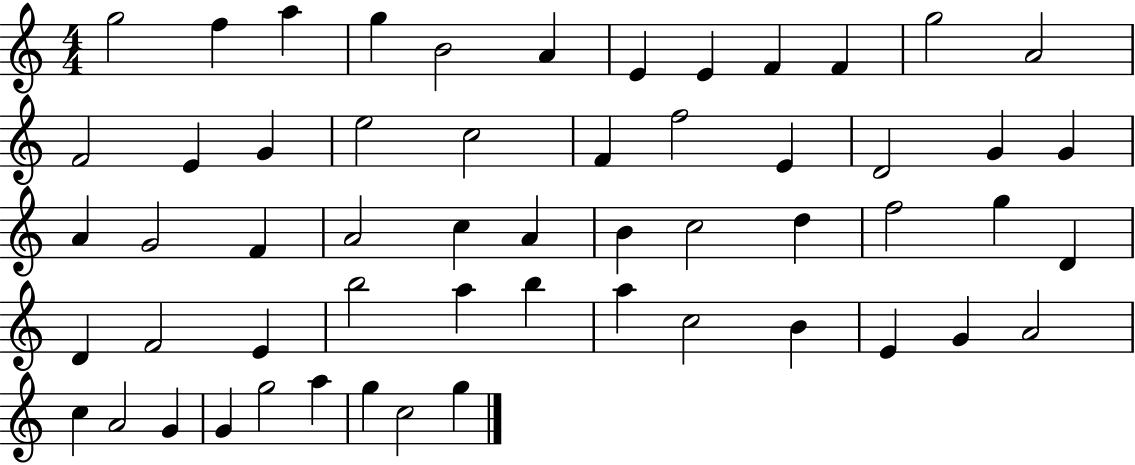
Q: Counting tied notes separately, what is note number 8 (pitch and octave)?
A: E4